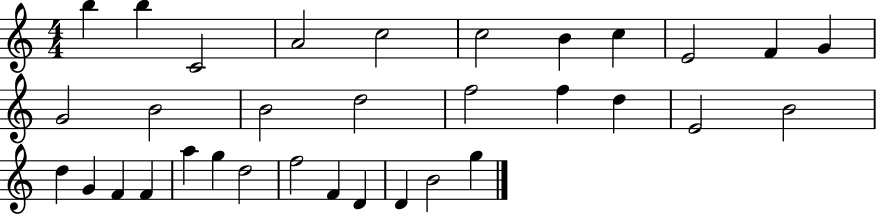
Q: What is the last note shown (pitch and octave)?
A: G5